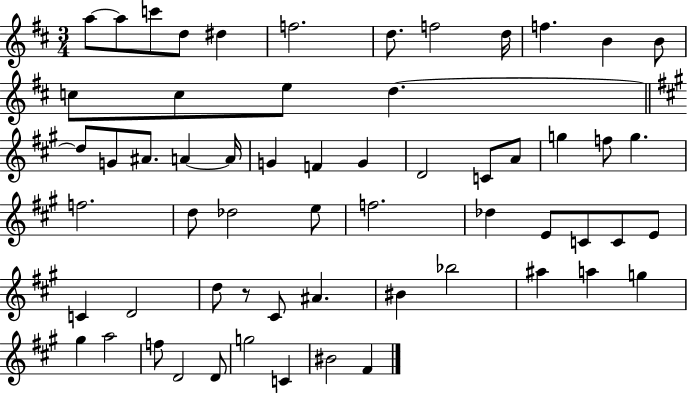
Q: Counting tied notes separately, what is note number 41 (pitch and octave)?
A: C4